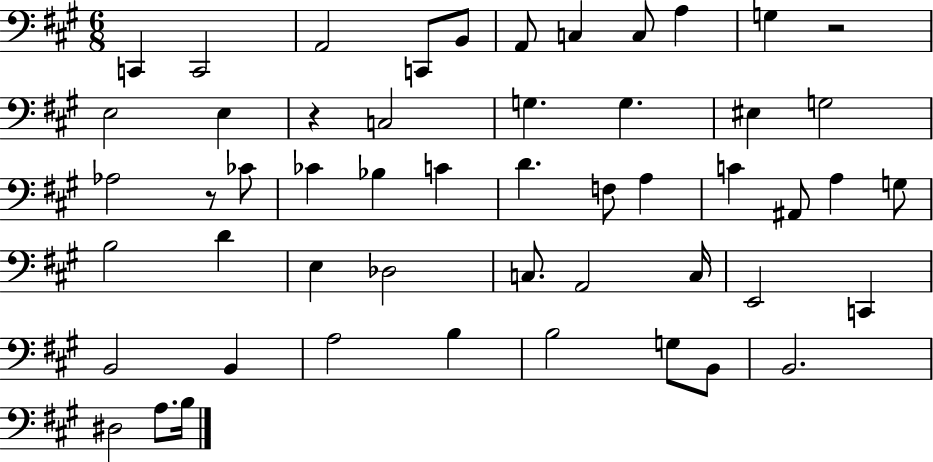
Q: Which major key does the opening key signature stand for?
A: A major